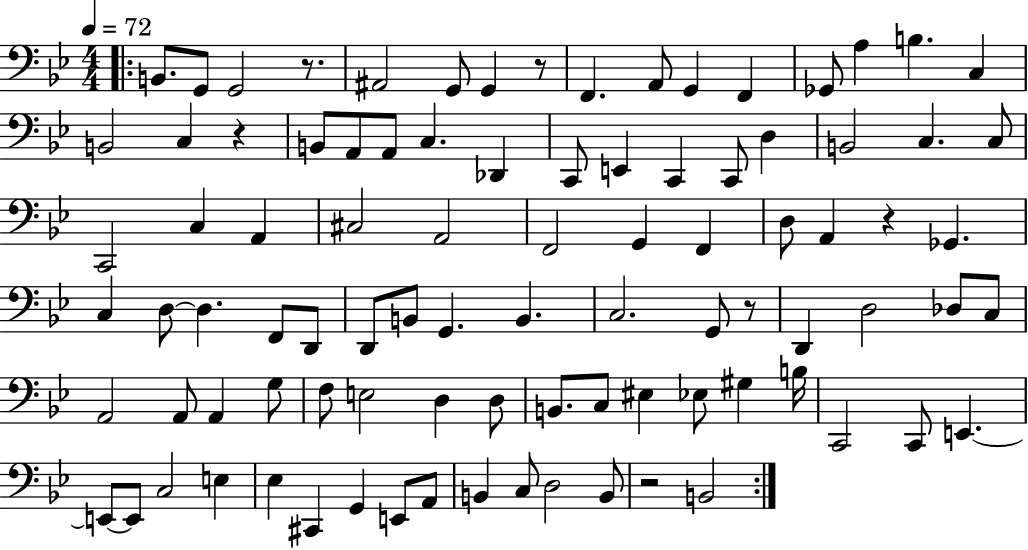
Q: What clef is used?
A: bass